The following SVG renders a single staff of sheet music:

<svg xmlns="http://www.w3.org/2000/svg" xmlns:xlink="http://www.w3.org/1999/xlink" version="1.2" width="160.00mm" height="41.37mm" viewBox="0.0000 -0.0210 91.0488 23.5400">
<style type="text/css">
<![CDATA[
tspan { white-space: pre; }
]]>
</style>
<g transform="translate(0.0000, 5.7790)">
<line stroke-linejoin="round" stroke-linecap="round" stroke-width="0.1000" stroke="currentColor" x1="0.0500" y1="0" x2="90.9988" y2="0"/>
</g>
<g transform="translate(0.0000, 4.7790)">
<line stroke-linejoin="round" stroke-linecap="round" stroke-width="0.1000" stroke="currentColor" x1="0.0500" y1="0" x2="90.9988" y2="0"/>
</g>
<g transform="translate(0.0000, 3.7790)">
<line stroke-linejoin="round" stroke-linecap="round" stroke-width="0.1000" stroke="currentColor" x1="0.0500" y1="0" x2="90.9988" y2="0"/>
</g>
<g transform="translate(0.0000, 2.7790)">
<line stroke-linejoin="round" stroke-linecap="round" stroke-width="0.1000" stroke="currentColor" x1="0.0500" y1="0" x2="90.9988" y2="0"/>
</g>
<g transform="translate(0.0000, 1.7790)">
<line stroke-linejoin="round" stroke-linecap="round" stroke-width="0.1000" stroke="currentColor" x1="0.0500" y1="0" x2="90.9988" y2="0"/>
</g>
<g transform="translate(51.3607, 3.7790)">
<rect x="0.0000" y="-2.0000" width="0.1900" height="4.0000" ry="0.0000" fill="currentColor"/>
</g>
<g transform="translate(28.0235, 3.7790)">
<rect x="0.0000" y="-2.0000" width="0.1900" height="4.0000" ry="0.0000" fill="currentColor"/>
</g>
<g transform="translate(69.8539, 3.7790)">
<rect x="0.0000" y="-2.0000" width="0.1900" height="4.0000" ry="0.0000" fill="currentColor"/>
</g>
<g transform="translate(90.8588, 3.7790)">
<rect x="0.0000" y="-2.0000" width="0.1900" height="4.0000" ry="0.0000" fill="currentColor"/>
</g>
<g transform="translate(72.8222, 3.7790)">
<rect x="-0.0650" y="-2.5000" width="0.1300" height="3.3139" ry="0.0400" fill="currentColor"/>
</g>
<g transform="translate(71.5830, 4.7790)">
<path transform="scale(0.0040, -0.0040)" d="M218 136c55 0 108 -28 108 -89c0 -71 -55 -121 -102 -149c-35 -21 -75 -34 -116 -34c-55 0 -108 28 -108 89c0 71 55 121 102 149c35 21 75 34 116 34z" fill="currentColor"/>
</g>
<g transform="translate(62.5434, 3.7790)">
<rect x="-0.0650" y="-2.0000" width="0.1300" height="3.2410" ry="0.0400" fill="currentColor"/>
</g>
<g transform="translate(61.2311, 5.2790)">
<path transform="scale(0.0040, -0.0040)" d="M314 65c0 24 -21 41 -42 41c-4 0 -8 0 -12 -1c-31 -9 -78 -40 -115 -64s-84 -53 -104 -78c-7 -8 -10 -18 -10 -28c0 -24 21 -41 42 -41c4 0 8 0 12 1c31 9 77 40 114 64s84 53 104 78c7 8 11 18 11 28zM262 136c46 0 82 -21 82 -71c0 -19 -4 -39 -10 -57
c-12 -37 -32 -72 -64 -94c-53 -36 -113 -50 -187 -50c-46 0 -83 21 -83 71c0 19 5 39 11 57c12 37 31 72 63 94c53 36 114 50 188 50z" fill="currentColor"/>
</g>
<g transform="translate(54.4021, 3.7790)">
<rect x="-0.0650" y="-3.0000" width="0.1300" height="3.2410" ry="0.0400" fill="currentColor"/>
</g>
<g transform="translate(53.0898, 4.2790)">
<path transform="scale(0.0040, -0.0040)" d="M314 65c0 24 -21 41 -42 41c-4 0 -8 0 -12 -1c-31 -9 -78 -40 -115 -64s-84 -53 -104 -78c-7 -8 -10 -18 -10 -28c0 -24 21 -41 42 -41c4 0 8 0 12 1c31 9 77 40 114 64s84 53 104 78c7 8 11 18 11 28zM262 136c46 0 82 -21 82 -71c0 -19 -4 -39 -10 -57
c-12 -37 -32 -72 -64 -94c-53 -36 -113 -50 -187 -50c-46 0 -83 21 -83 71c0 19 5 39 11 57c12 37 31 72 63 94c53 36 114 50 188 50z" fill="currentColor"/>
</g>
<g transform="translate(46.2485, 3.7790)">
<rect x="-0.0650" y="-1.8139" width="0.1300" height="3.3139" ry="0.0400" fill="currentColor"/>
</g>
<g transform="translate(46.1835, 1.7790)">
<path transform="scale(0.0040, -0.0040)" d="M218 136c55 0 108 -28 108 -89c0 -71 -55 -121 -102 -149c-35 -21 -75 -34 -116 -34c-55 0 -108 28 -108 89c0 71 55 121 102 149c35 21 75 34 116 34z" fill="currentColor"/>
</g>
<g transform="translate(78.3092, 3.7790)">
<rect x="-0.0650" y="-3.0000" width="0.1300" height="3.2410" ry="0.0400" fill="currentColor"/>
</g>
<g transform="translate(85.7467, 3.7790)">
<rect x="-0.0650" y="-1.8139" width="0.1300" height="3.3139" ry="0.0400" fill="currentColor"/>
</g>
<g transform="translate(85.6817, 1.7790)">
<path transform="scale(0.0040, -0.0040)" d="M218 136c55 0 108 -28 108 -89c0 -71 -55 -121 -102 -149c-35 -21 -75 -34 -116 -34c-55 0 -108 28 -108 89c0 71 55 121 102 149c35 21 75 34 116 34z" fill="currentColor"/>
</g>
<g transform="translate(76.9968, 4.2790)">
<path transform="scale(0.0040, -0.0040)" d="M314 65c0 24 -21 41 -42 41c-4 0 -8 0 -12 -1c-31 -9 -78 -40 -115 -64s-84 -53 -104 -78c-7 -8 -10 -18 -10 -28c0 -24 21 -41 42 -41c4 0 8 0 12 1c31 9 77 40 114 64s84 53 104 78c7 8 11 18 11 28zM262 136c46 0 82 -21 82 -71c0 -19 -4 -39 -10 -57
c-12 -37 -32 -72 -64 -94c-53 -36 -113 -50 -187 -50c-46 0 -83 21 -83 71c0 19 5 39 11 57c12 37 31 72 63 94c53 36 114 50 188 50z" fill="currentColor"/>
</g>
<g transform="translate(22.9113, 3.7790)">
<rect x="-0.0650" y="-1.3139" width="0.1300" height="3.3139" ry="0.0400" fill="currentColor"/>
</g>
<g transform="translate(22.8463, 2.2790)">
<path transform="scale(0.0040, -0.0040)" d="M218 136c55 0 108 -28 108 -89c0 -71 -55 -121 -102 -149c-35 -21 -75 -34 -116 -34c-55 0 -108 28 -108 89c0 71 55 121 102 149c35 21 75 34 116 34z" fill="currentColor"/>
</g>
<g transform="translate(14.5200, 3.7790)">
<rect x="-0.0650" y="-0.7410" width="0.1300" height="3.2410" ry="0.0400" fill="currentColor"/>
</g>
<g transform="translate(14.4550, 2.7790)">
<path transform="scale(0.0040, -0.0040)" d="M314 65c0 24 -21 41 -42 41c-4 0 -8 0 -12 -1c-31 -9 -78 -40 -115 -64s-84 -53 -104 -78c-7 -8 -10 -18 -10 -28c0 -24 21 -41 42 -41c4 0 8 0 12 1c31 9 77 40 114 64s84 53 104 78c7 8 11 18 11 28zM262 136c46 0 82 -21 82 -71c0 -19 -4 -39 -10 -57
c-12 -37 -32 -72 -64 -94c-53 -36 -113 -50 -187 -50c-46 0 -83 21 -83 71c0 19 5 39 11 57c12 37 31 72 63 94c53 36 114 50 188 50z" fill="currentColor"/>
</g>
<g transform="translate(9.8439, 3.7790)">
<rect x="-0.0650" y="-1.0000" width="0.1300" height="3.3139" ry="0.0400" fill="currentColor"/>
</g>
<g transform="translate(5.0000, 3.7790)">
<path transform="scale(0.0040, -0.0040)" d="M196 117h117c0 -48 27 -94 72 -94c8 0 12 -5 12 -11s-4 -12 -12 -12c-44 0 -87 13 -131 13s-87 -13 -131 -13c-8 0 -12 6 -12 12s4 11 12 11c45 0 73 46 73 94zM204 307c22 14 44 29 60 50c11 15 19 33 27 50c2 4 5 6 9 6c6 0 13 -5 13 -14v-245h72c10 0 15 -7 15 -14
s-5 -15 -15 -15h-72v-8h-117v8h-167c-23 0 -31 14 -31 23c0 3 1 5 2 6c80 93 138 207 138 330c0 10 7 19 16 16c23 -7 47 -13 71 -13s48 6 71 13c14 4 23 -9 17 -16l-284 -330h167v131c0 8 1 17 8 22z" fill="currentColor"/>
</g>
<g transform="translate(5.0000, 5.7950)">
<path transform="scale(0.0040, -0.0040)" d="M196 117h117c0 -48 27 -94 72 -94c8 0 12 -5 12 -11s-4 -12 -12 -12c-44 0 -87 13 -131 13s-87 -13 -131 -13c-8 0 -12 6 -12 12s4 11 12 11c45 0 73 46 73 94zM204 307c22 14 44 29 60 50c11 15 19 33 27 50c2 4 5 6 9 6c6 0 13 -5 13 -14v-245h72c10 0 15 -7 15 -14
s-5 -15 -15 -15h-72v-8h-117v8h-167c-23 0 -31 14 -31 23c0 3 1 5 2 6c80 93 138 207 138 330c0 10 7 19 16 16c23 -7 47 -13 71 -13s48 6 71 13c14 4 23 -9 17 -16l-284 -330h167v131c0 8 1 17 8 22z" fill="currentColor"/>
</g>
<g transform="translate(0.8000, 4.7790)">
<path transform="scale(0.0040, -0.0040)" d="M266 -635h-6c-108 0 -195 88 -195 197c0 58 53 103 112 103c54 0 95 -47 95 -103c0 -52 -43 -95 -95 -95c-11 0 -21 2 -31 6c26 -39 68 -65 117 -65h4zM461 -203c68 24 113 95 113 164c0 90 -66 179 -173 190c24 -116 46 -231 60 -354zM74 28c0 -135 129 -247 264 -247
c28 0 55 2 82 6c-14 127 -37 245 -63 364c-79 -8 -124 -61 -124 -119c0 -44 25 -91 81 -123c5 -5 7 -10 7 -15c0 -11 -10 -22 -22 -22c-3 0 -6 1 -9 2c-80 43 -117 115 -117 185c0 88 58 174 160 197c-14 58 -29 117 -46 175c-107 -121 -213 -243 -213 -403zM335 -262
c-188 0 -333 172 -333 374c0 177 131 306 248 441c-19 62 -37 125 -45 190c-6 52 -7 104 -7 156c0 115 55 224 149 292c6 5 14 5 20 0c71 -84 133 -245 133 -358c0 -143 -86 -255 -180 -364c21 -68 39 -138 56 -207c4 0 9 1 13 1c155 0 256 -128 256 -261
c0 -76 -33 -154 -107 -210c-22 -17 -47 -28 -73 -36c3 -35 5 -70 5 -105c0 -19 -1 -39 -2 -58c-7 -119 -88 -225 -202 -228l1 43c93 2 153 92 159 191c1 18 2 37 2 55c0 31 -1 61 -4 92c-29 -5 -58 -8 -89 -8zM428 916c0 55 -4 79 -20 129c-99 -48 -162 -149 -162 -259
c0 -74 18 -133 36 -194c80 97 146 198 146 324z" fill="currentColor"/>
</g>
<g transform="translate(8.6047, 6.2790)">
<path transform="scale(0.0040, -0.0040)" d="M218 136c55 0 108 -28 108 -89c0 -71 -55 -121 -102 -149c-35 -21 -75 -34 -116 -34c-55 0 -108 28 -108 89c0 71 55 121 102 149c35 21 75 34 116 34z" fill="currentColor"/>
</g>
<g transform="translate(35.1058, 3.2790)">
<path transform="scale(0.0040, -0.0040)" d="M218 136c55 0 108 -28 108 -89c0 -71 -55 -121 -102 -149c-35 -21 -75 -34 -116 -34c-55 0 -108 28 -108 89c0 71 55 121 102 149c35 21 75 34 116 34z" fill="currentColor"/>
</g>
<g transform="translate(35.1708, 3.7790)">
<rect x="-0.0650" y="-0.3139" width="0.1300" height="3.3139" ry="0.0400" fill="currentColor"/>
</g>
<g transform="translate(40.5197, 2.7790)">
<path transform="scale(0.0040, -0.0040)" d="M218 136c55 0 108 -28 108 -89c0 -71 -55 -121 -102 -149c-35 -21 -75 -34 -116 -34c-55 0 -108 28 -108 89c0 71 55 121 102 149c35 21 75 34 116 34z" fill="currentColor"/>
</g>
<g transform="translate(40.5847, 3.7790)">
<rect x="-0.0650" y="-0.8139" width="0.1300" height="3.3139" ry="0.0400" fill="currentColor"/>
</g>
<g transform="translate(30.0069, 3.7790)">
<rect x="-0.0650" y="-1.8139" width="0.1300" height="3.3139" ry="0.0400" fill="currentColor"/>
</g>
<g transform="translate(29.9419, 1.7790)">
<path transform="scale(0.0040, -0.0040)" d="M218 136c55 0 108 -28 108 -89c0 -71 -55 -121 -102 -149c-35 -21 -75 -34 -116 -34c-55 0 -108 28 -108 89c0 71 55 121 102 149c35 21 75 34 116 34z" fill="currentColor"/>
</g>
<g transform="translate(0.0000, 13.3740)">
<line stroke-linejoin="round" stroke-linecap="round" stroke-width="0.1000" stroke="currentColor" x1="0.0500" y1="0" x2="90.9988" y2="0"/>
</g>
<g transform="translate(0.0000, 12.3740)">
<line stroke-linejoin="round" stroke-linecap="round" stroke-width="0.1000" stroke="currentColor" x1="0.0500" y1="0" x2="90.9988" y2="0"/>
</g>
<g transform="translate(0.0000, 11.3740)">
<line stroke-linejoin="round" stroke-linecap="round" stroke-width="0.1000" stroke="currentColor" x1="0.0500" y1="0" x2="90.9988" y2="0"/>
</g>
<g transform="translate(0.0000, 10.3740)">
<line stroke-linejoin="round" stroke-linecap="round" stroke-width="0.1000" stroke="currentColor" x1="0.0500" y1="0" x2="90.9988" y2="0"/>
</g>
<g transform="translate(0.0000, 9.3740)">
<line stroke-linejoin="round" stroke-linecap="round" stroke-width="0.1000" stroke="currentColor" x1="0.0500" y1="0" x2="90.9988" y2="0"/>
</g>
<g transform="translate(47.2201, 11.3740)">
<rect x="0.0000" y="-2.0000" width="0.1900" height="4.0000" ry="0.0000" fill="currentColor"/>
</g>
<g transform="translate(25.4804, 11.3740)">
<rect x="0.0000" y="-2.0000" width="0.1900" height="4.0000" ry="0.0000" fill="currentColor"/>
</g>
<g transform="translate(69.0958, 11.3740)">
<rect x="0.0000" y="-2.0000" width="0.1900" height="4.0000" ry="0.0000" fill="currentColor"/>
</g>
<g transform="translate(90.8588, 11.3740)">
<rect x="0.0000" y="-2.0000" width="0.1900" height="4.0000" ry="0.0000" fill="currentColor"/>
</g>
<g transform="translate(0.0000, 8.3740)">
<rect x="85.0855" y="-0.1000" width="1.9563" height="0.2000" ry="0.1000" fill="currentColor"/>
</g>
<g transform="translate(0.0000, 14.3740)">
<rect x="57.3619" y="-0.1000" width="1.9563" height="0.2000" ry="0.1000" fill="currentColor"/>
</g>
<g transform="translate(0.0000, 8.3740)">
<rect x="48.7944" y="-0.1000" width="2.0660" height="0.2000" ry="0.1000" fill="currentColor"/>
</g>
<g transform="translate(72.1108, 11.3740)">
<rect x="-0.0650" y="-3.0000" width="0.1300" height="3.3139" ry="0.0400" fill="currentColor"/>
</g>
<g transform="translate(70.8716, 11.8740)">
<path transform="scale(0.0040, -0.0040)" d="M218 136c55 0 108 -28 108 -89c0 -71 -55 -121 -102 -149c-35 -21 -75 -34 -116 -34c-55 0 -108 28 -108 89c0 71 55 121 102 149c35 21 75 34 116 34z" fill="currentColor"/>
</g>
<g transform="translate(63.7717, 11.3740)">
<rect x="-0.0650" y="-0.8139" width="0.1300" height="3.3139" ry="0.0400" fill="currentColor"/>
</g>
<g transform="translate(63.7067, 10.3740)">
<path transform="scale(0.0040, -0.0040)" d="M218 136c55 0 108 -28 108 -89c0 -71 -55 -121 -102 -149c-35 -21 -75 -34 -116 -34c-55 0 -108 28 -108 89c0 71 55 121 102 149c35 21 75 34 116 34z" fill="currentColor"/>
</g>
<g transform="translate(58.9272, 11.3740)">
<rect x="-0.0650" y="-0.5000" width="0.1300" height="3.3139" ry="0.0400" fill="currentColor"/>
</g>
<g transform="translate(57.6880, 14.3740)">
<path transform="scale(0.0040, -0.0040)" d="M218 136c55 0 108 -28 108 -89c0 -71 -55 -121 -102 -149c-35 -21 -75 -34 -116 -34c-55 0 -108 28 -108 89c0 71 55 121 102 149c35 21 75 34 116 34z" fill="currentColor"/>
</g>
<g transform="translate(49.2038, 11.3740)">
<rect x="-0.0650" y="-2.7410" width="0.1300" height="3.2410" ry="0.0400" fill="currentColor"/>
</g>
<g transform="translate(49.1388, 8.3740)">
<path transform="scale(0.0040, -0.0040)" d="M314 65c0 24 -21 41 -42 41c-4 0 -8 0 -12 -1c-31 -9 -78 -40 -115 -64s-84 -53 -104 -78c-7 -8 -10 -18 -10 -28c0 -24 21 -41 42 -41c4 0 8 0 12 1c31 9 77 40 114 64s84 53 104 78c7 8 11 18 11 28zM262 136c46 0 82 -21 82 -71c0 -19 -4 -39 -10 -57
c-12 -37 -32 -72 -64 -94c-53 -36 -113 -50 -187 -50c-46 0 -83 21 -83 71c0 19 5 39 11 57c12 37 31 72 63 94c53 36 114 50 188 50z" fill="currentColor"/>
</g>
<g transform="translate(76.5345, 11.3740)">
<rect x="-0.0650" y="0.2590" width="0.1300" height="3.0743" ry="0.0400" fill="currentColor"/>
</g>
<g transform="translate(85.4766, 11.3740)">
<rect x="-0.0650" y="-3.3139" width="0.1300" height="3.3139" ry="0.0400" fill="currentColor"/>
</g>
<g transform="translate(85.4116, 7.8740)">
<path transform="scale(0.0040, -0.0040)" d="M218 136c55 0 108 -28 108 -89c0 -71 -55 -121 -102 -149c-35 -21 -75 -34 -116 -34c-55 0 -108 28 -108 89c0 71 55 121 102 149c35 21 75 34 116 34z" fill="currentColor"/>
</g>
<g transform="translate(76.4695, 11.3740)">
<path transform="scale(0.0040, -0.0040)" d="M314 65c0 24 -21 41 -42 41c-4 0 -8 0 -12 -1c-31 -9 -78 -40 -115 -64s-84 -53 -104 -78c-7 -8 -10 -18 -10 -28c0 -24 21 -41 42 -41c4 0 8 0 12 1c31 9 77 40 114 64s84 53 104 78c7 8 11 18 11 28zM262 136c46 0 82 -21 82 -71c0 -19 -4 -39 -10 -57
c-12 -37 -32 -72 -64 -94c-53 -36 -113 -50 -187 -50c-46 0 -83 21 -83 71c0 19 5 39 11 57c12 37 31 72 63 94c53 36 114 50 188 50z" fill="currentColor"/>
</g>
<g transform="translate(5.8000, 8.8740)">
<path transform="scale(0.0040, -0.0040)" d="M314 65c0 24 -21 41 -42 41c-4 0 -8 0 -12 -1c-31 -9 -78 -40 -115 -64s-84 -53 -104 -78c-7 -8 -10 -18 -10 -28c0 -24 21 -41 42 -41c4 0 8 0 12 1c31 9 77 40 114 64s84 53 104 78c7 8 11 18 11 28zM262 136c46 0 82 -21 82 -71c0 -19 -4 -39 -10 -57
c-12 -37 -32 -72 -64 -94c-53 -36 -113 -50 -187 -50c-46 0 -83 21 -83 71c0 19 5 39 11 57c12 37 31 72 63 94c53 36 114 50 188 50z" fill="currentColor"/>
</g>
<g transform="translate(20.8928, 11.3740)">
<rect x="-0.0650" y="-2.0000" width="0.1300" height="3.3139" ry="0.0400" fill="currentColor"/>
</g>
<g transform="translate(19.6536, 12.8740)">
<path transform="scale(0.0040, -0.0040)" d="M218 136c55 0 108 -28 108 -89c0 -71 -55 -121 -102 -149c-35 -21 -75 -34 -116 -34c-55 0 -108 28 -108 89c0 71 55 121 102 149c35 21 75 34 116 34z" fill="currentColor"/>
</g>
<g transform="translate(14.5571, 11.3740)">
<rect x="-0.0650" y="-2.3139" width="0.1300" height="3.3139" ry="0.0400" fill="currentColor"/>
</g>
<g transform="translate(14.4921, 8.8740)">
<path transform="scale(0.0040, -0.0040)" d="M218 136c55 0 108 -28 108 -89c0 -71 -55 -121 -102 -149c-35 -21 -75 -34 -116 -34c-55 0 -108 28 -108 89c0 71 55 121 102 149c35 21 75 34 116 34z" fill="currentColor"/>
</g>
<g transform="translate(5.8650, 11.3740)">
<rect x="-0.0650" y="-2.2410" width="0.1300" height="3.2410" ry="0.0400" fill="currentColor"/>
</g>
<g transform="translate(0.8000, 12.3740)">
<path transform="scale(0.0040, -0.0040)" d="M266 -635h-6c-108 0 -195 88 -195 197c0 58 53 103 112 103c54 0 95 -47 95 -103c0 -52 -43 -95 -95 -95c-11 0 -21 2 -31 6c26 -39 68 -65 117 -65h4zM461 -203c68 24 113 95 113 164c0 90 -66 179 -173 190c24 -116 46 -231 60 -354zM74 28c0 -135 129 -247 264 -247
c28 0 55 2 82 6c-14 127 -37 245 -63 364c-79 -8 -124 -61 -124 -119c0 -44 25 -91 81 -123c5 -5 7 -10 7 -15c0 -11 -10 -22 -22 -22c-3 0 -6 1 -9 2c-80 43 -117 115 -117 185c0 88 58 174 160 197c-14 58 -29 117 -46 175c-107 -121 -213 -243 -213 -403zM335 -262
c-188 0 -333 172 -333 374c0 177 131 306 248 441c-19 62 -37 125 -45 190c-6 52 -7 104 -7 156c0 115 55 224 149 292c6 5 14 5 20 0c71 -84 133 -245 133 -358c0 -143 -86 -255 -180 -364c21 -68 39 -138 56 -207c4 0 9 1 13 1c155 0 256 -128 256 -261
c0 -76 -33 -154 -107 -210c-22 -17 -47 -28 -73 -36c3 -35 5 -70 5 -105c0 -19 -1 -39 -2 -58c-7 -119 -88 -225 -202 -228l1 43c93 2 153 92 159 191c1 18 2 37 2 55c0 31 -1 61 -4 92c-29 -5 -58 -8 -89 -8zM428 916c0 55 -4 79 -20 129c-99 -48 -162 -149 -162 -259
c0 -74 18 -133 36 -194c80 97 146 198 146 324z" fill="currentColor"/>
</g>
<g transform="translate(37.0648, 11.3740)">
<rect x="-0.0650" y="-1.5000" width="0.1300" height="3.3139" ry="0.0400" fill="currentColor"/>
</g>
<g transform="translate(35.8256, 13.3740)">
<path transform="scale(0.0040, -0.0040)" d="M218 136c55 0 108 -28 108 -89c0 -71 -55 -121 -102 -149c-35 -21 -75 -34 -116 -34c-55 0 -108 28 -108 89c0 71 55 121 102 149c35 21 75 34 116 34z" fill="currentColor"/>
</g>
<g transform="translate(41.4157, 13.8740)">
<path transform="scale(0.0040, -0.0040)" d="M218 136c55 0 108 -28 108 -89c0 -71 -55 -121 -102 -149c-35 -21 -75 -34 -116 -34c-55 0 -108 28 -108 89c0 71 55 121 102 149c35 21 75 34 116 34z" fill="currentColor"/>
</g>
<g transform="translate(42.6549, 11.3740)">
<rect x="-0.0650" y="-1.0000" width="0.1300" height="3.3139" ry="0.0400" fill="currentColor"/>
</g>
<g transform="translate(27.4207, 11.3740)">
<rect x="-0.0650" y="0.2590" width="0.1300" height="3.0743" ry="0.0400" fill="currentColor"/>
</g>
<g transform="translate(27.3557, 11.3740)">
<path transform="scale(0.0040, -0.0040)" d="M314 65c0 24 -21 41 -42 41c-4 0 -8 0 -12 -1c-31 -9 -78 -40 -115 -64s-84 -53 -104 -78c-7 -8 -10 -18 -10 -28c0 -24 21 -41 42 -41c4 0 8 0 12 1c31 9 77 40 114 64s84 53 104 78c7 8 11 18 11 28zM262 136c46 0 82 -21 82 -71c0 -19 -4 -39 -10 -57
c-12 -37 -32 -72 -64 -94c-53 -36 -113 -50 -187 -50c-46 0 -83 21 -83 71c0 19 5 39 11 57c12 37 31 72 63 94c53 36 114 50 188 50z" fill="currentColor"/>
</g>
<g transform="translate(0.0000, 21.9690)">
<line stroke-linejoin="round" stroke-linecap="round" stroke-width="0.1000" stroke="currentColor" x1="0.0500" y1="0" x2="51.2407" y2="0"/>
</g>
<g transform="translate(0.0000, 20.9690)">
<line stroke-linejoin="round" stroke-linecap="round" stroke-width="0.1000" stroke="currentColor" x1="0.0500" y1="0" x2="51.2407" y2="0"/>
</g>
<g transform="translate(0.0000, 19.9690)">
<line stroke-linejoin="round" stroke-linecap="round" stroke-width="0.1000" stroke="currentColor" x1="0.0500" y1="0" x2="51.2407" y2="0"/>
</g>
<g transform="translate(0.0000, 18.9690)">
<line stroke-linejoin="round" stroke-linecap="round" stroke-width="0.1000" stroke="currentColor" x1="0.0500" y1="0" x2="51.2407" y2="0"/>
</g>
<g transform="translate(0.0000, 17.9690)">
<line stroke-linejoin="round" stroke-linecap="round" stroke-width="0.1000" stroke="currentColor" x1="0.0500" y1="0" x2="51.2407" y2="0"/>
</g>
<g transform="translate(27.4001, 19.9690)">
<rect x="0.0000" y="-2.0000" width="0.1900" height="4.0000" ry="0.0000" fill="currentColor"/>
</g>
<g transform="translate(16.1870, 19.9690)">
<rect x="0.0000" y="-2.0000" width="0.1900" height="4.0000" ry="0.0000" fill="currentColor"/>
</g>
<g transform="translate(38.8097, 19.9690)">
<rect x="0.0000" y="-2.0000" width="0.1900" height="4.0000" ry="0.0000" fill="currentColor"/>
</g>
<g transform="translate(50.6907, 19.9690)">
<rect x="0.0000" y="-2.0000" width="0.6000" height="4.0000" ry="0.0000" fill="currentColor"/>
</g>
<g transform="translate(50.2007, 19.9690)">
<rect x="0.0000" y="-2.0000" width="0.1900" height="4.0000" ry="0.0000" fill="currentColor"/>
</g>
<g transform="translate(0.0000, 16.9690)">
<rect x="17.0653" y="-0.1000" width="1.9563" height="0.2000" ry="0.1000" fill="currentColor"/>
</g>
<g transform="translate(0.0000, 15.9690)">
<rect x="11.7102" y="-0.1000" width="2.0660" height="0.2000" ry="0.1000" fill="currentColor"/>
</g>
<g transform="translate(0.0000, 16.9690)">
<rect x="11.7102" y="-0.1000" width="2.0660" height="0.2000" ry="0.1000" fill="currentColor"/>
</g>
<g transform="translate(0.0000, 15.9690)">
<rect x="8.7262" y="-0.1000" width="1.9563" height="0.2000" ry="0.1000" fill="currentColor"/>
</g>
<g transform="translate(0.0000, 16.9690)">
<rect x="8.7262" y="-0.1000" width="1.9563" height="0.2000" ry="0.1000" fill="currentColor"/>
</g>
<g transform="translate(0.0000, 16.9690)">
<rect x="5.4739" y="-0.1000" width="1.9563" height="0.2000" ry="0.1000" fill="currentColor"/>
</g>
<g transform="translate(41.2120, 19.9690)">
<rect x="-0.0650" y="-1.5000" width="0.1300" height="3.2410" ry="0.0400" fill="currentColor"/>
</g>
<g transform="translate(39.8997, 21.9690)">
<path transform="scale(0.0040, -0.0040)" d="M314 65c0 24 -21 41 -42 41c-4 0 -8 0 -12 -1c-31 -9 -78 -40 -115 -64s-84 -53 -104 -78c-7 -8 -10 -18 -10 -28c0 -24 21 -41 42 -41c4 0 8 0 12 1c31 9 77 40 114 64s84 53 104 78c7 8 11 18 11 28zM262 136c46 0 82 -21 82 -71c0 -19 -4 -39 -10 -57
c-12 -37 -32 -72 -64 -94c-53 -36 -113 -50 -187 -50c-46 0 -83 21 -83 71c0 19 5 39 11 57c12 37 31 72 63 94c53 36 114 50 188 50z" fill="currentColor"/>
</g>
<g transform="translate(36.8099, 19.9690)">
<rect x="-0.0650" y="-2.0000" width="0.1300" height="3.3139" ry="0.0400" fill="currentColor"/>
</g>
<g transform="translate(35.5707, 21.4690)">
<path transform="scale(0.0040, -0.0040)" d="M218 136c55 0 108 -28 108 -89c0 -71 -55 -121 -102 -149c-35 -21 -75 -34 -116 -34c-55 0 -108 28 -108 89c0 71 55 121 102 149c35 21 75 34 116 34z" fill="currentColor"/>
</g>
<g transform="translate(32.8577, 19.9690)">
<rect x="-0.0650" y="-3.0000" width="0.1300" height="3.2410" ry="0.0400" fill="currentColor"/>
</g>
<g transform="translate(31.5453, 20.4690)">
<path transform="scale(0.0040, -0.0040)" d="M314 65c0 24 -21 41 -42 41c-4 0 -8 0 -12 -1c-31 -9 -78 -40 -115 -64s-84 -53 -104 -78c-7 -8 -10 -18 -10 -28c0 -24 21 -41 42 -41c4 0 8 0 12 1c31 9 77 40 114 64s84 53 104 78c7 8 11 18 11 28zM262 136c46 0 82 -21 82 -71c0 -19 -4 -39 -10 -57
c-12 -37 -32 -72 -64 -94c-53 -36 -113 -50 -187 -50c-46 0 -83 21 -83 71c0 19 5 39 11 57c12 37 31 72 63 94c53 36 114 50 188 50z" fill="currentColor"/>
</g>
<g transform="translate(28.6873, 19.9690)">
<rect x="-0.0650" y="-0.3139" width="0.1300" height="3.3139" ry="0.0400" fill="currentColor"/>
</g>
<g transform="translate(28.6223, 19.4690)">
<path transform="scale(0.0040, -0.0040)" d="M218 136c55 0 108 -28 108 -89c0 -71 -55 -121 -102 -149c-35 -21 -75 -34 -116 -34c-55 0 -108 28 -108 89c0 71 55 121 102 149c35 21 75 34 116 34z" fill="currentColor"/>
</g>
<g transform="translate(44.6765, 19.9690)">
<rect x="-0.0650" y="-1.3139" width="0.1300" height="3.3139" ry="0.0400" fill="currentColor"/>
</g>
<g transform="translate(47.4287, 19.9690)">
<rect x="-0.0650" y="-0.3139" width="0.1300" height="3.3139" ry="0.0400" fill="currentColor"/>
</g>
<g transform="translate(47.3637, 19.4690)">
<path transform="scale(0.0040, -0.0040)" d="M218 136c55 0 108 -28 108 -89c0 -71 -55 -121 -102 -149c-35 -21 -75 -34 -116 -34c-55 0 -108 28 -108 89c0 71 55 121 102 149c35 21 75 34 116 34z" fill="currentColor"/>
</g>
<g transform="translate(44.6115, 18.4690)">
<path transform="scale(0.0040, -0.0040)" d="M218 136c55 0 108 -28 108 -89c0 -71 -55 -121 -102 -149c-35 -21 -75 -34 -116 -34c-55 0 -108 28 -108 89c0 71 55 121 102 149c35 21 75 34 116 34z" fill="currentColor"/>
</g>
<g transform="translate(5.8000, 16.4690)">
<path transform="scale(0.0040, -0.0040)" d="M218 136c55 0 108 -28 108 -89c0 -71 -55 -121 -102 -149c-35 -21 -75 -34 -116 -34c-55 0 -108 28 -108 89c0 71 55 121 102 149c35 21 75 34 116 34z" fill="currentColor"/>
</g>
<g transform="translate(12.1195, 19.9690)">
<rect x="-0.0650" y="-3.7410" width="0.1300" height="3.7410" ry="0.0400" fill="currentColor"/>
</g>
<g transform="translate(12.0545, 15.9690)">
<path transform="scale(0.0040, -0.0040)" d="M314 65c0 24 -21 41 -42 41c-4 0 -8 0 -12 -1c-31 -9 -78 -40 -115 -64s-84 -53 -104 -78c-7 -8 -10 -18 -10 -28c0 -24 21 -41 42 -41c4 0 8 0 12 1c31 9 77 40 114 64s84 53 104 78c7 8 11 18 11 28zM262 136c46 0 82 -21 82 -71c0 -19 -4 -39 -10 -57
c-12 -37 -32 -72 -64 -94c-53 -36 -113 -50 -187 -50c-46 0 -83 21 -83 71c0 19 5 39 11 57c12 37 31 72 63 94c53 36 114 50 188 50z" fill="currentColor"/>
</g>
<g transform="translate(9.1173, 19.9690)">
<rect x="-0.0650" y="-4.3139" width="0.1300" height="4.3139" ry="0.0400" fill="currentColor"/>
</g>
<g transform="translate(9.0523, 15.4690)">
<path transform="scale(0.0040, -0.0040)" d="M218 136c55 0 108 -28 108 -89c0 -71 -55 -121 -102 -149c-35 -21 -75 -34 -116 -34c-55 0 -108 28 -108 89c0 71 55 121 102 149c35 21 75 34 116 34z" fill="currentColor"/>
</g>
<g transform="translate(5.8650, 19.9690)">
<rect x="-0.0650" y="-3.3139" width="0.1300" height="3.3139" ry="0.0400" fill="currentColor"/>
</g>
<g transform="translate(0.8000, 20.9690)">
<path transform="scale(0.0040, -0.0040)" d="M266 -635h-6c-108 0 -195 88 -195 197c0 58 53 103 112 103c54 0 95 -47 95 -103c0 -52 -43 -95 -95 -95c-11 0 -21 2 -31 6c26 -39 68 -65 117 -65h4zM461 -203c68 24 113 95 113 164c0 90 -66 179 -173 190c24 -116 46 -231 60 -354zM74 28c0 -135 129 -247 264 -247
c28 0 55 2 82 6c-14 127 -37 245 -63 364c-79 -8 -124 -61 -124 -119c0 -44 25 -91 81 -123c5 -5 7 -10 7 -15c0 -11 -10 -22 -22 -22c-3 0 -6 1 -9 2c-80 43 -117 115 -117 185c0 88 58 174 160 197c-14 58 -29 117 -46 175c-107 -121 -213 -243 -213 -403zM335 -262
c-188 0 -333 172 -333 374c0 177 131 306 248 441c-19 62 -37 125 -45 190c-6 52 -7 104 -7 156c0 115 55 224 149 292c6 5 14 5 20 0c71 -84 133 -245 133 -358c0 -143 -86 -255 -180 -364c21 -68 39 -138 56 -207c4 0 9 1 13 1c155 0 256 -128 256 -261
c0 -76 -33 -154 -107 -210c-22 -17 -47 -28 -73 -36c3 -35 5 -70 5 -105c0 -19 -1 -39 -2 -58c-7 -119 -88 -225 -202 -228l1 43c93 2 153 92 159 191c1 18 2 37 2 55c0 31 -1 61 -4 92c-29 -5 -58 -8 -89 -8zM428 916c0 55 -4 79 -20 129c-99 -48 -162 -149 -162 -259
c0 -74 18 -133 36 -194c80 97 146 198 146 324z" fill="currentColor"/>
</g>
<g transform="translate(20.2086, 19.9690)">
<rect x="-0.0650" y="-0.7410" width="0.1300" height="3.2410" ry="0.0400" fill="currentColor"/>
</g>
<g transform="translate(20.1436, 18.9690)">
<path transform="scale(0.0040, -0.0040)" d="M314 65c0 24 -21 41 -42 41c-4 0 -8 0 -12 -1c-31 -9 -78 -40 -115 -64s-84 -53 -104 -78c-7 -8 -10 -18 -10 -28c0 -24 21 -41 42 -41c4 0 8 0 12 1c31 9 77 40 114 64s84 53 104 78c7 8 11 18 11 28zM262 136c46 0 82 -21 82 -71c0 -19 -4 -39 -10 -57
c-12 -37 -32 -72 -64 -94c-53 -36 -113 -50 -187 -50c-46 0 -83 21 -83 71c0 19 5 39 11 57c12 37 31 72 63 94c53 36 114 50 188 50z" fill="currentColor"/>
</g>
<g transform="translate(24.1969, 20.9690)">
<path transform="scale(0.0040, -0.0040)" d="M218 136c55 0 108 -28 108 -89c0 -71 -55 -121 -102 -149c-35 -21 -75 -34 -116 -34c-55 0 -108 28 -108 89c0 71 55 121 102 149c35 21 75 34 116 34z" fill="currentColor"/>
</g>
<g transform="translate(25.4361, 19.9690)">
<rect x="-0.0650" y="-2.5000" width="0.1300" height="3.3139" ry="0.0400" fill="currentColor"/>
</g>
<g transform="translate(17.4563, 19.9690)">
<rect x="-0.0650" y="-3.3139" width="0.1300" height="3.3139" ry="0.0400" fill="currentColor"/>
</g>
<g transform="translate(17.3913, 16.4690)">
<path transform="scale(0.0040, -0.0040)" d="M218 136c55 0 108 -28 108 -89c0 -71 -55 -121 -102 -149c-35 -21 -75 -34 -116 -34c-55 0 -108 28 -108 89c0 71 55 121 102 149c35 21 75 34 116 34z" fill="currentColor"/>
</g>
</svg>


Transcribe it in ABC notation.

X:1
T:
M:4/4
L:1/8
K:C
D2 d4 e2 | f2 c2 d2 f2 | A4 F4 | G2 A4 f2 |
g4 g2 F2 | B4 E2 D2 | a4 C2 d2 | A2 B4 b2 |
b2 d'2 c'4 | b2 d4 G2 | c2 A4 F2 | E4 e2 c2 |]